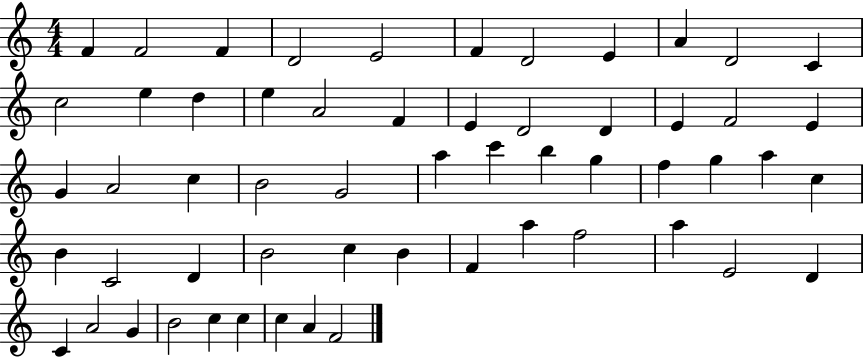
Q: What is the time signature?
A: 4/4